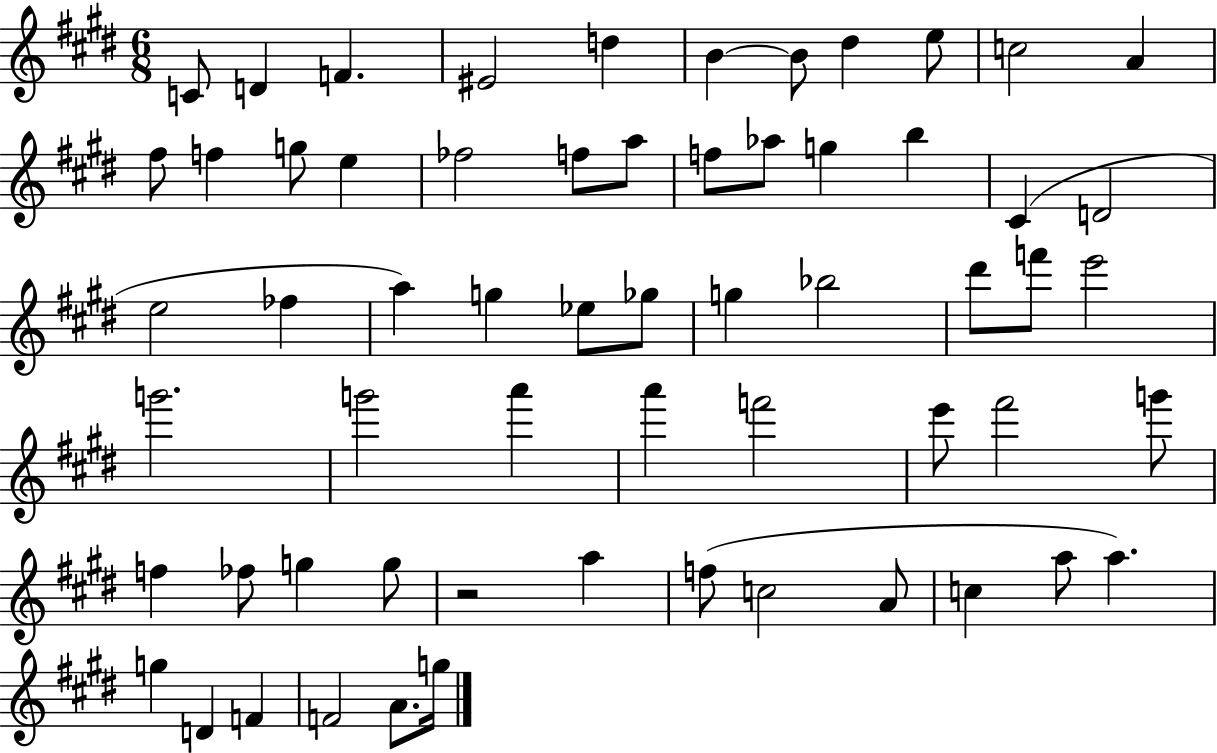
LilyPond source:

{
  \clef treble
  \numericTimeSignature
  \time 6/8
  \key e \major
  c'8 d'4 f'4. | eis'2 d''4 | b'4~ b'8 dis''4 e''8 | c''2 a'4 | \break fis''8 f''4 g''8 e''4 | fes''2 f''8 a''8 | f''8 aes''8 g''4 b''4 | cis'4( d'2 | \break e''2 fes''4 | a''4) g''4 ees''8 ges''8 | g''4 bes''2 | dis'''8 f'''8 e'''2 | \break g'''2. | g'''2 a'''4 | a'''4 f'''2 | e'''8 fis'''2 g'''8 | \break f''4 fes''8 g''4 g''8 | r2 a''4 | f''8( c''2 a'8 | c''4 a''8 a''4.) | \break g''4 d'4 f'4 | f'2 a'8. g''16 | \bar "|."
}